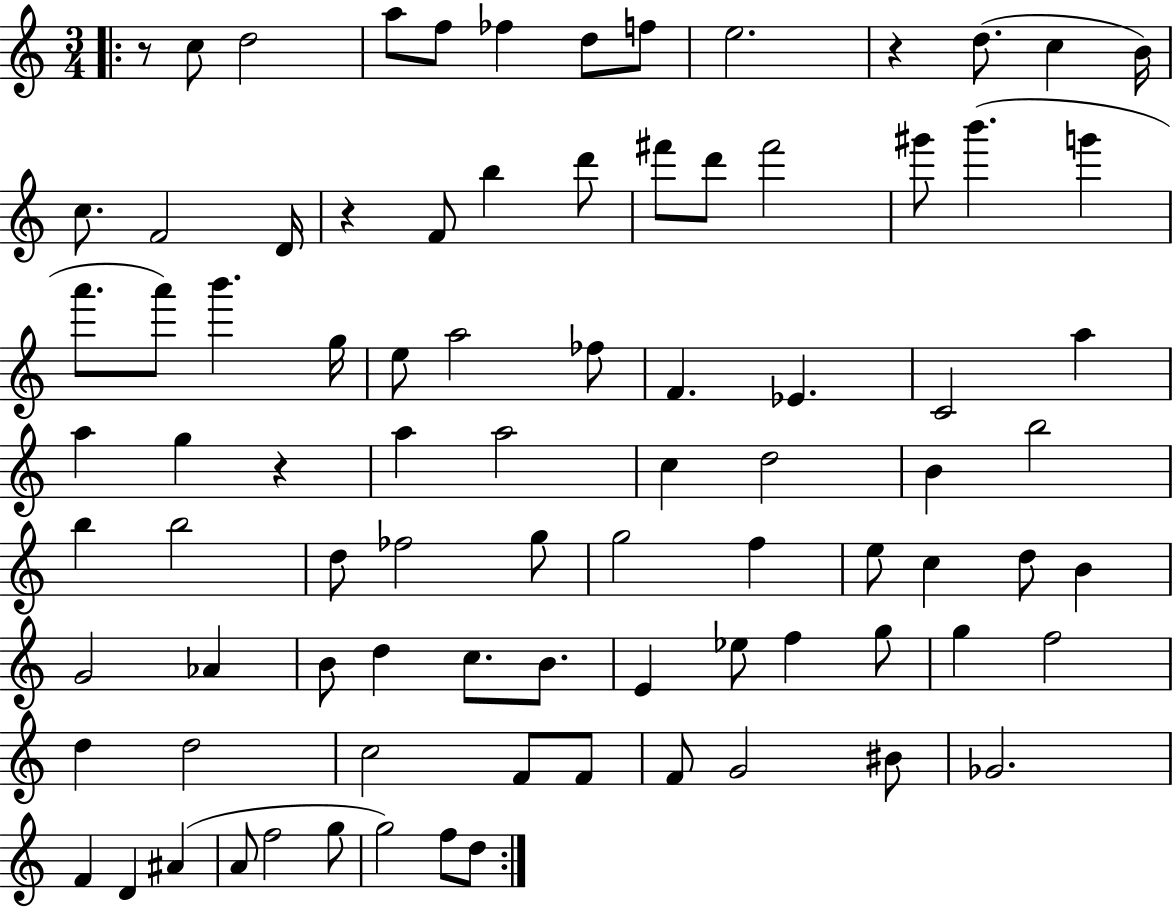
X:1
T:
M:3/4
L:1/8
K:C
|: z c d4 | a f _f2 d =f | e6 | z2 (d3/2 c2 B/2) |
c3/2 F4 D/2 | z2 F b2 d' | ^f' d' ^f'4 | ^g' (b'3 =g'2 |
a'3/2 a') b'3 g/2 | e a4 _f | F3 _E3 | C4 a2 |
a2 g2 z2 | a2 a4 | c2 d4 | B2 b4 |
b2 b4 | d _f4 g | g4 f2 | e c2 d B2 |
G4 _A2 | B d2 c3/2 B3/2 | E2 _e f2 g | g2 f4 |
d2 d4 | c4 F F | F G4 ^B | _G6 |
F2 D2 (^A2 | A f4 g | g4) f d :|